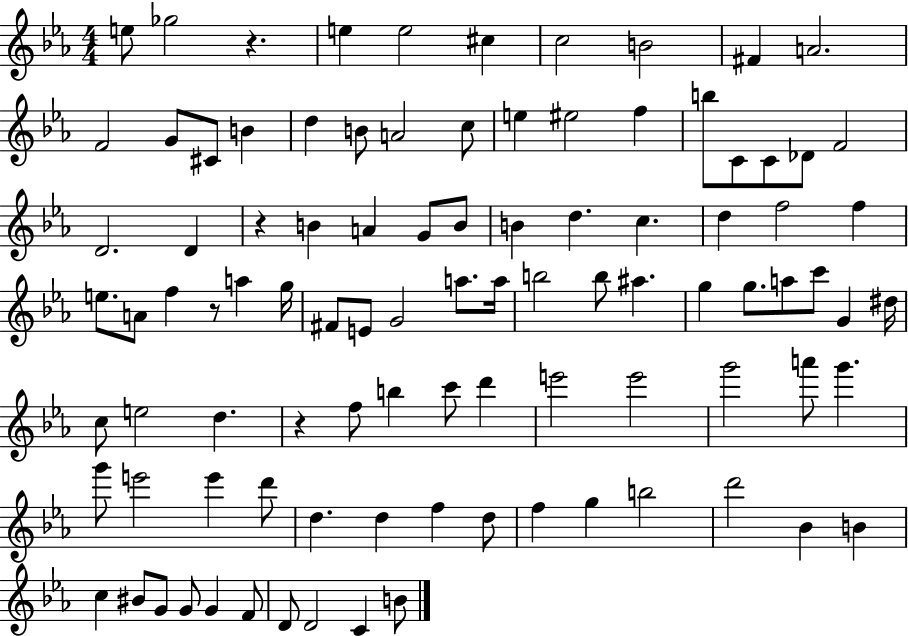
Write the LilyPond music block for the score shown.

{
  \clef treble
  \numericTimeSignature
  \time 4/4
  \key ees \major
  e''8 ges''2 r4. | e''4 e''2 cis''4 | c''2 b'2 | fis'4 a'2. | \break f'2 g'8 cis'8 b'4 | d''4 b'8 a'2 c''8 | e''4 eis''2 f''4 | b''8 c'8 c'8 des'8 f'2 | \break d'2. d'4 | r4 b'4 a'4 g'8 b'8 | b'4 d''4. c''4. | d''4 f''2 f''4 | \break e''8. a'8 f''4 r8 a''4 g''16 | fis'8 e'8 g'2 a''8. a''16 | b''2 b''8 ais''4. | g''4 g''8. a''8 c'''8 g'4 dis''16 | \break c''8 e''2 d''4. | r4 f''8 b''4 c'''8 d'''4 | e'''2 e'''2 | g'''2 a'''8 g'''4. | \break g'''8 e'''2 e'''4 d'''8 | d''4. d''4 f''4 d''8 | f''4 g''4 b''2 | d'''2 bes'4 b'4 | \break c''4 bis'8 g'8 g'8 g'4 f'8 | d'8 d'2 c'4 b'8 | \bar "|."
}